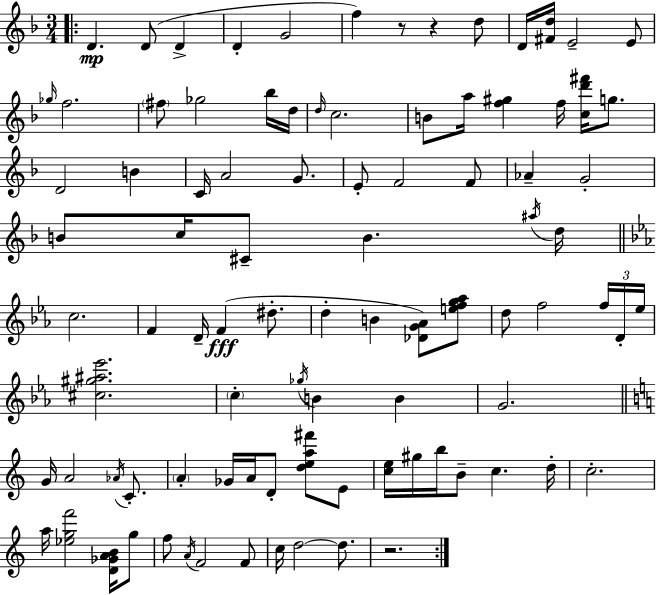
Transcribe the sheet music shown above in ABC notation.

X:1
T:
M:3/4
L:1/8
K:F
|: !mp!D3 (D !accent!D2 | .D2 G4 | f2) z z2 d | D/2 [^Fd]/2 !tenuto!E4 E |
{_g/2} f6 | ^f _g4 b/2 d/2 | {d/2} c6 | =B a/2 [f^g]2 f/2 [cd'^f']/2 =g3/2 |
D4 =B2 | C/2 A4 G3/2 | .E F4 F | !tenuto!_A2 .G4 |
=B c/2 !tenuto!^C =B3 {/^a/2} d/2 ||
K:Eb
c6 | F2 !tenuto!D/2 (!fff!F2 .^d3/2 | .d2 =B2 [_DGA]) [=efga] | d f4 (3f/2 .D/2 e/2 |
[^c^g^ae']6 | .c2 {/_g/2} =B2 =B2 | G6 ||
K:C
G/2 A4 {/_A/2} .C3/2 | .A2 _G/2 A/2 .D [dea^f'] E | [ce]/2 ^g/2 b/2 !tenuto!B c3 .d/2 | .c6 |
a/2 [_egf']4 [D_GAB]/2 =g | f {/A/2} F4 F | c/2 d4- d3/2 | z6 :|